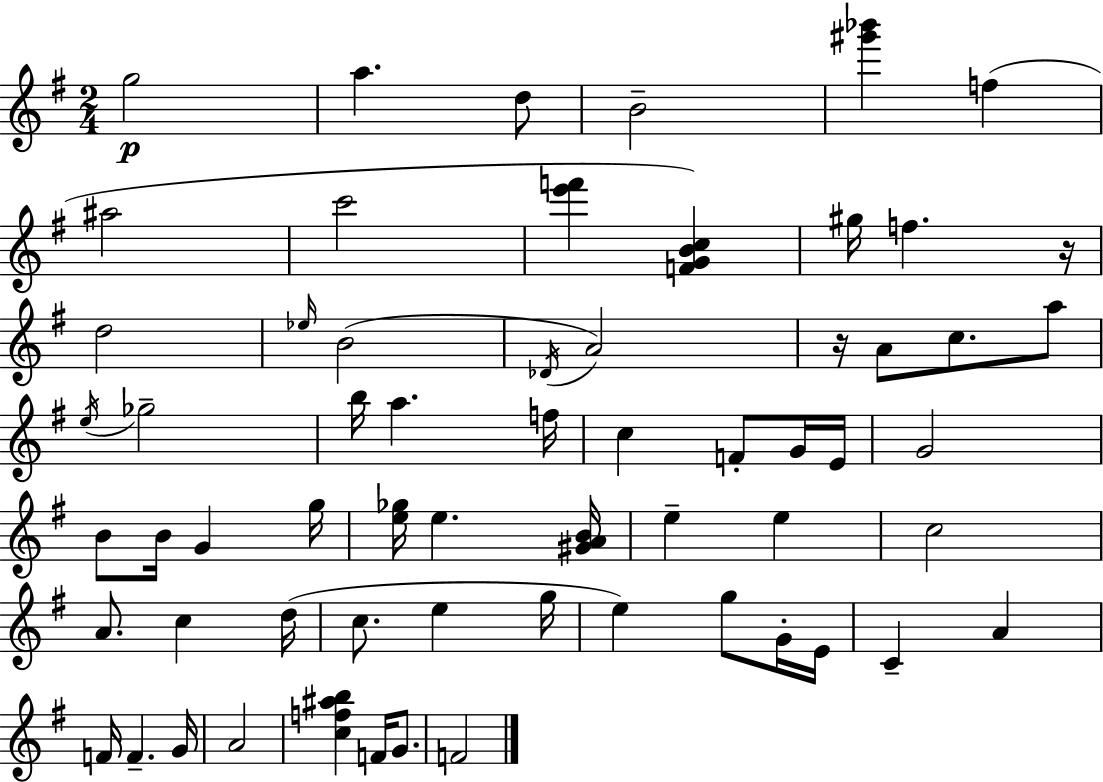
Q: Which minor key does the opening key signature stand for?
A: E minor